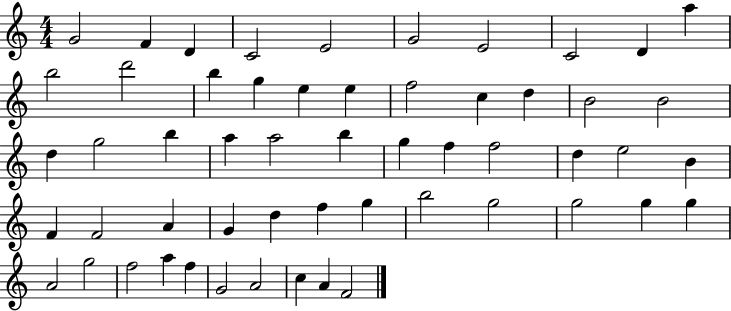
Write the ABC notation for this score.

X:1
T:
M:4/4
L:1/8
K:C
G4 F2 D2 | C4 E4 | G4 E4 | C4 D2 a2 |
b4 d'4 | b2 g2 e2 e2 | f4 c2 d2 | B4 B4 |
d2 g4 b2 | a2 a4 b2 | g2 f2 f4 | d2 e4 B2 |
F2 F4 A2 | G2 d2 f2 g2 | b4 g4 | g4 g2 g2 |
A4 g4 | f4 a2 f2 | G4 A4 | c2 A2 F4 |]